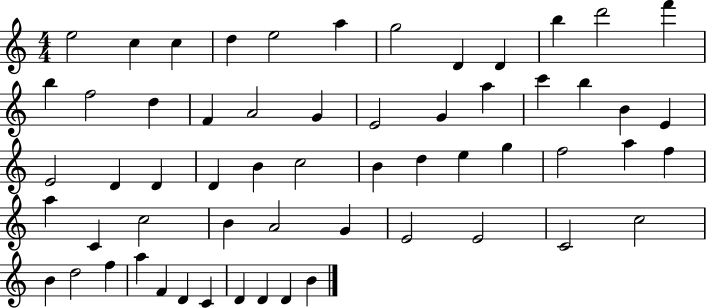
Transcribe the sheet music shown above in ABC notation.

X:1
T:
M:4/4
L:1/8
K:C
e4 c2 c2 | d2 e4 a2 | g4 D2 D2 | b2 d'4 f'2 |
b2 f4 d2 | F2 A4 G2 | E4 G2 a2 | c'2 b2 B2 E2 |
E4 D2 D2 | D2 B2 c4 | B2 d2 e2 g2 | f4 a2 f2 |
a2 C2 c4 | B2 A4 G2 | E4 E4 | C4 c4 |
B2 d4 f2 | a2 F2 D2 C2 | D2 D2 D2 B2 |]